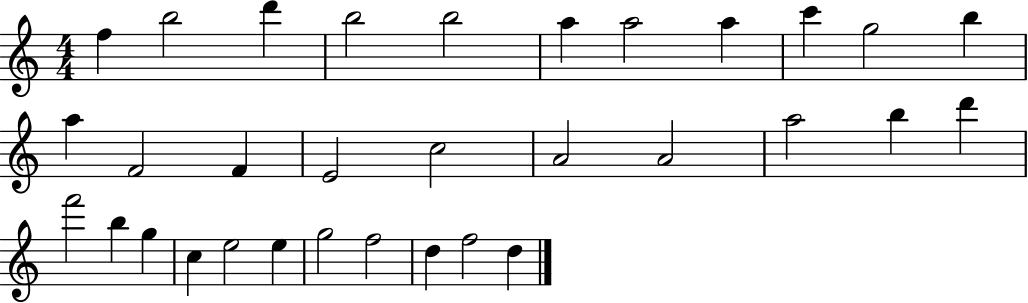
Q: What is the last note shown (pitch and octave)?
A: D5